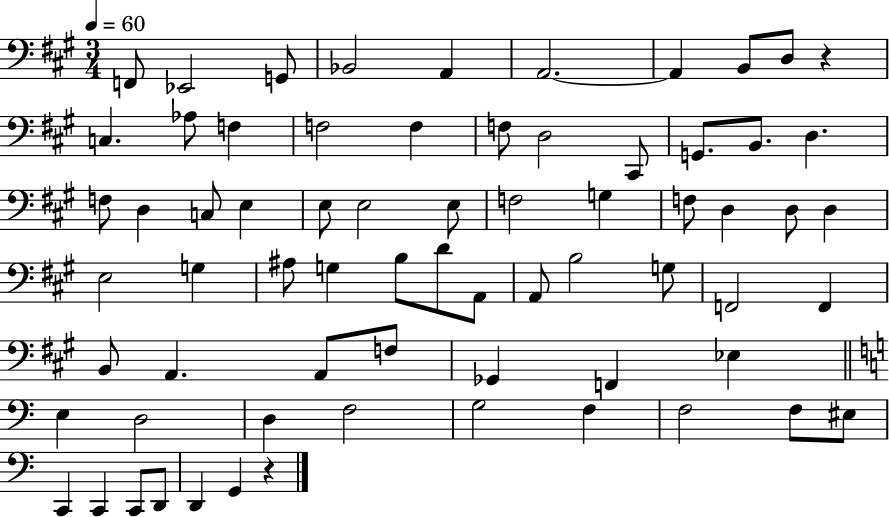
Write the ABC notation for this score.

X:1
T:
M:3/4
L:1/8
Q:1/4=60
K:A clef=bass
=F,, _E,,4 =G,, | _B,,4 A,,2 | A,,6- | A,,2 B,, D, z2 |
=C,3 _A, =F,2 | =F,4 =F,2 | =F, D,4 C,, | =G,,3/2 B,,3/2 D,3 |
=F, D,2 =C, E,2 | E, E,4 E, | =F,4 =G,2 | =F, D,2 D, D,2 |
E,4 =G,2 | ^A, =G,2 B, D =A,, | A,, B,4 =G, | =F,,4 =F,,2 |
B,, A,,3 A,, =F, | _G,,2 =F,,2 _E,2 ||
K:C clef=bass
E,2 D,4 | D,2 F,4 | G,4 F,2 | F,4 F, ^E, |
C,,2 C,,2 C,, D,, | D,,2 G,,2 z2 |]